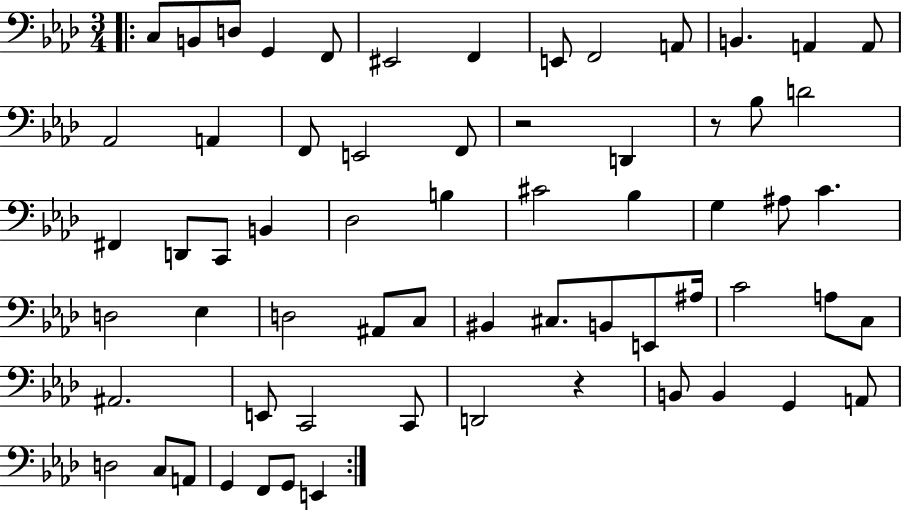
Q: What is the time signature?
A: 3/4